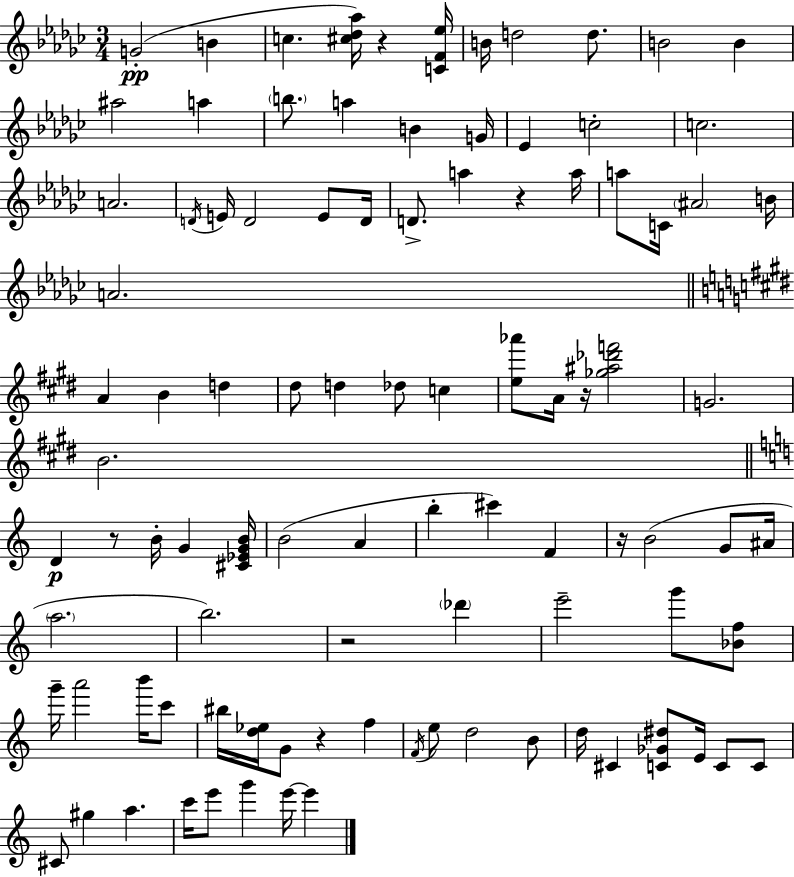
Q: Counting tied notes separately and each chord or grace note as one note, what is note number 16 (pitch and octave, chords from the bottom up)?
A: G4